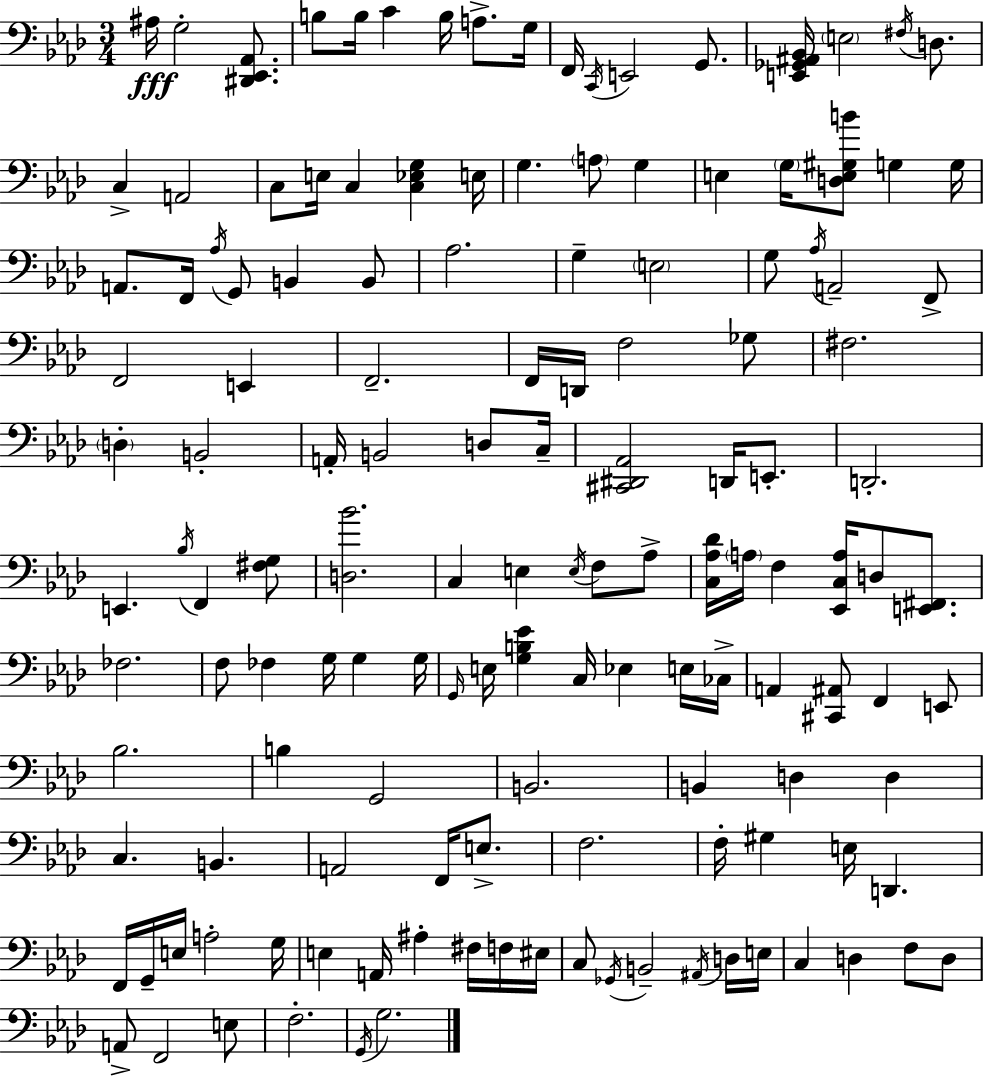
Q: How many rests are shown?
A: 0